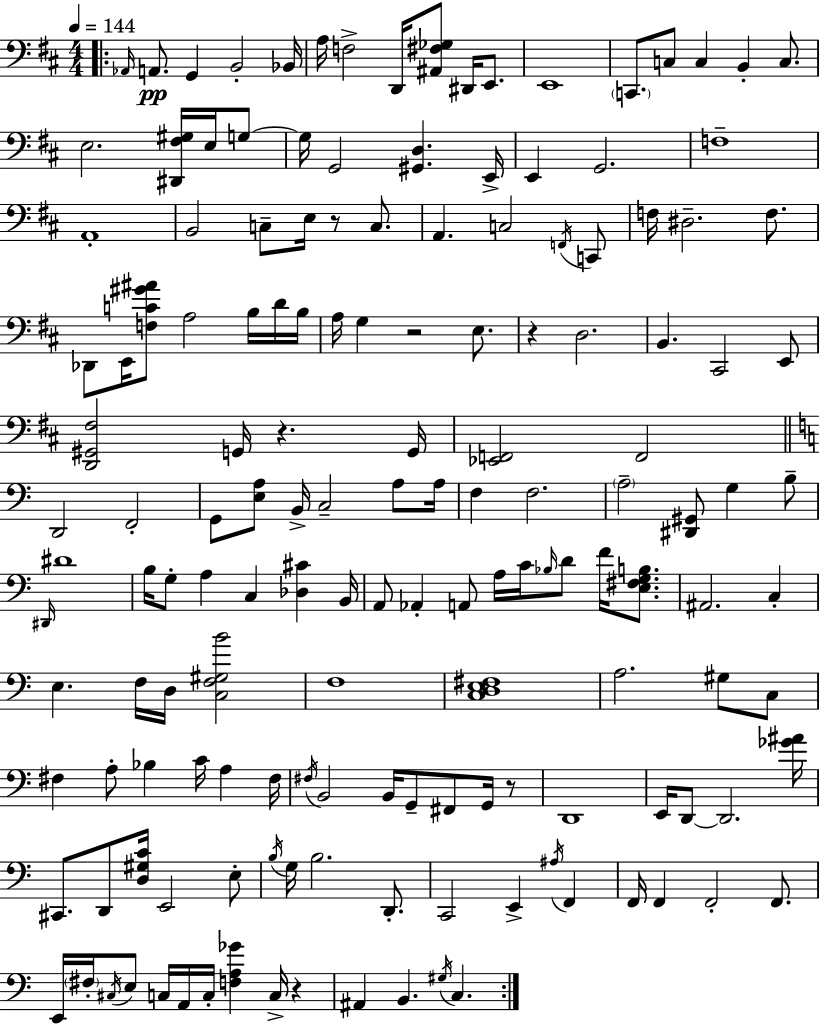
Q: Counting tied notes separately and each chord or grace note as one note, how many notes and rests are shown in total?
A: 154